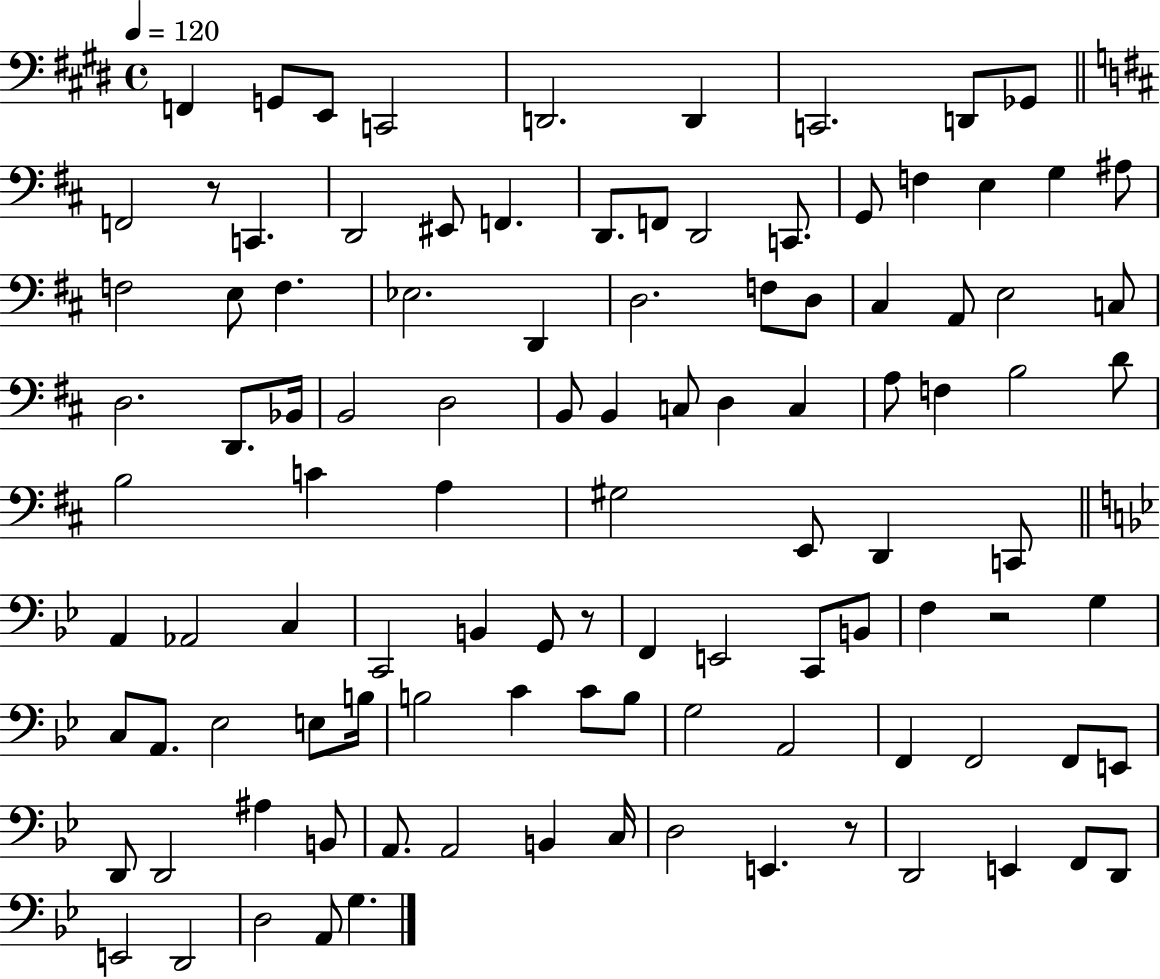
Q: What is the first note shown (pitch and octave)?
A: F2